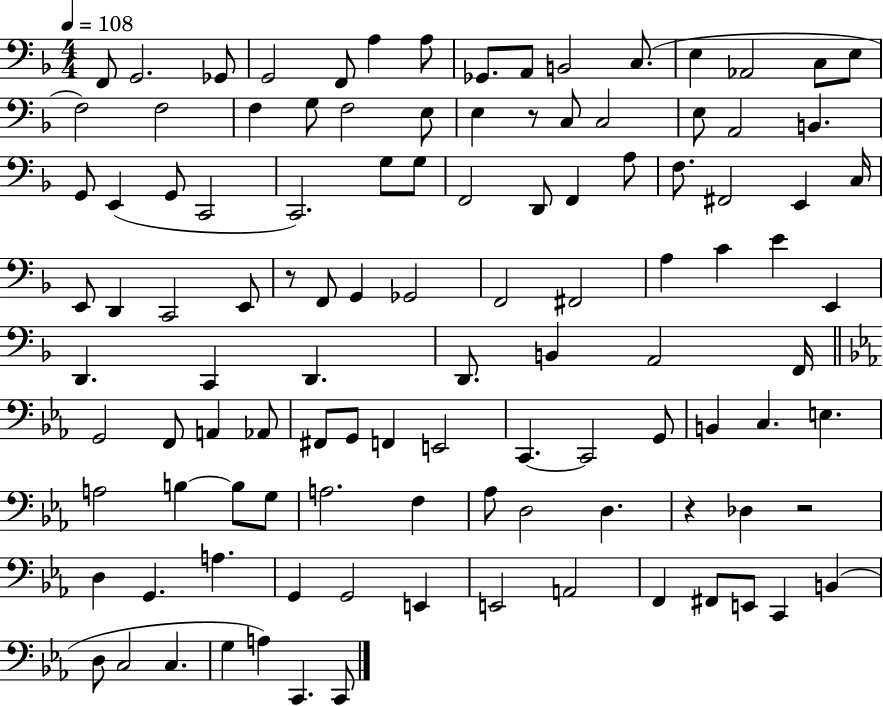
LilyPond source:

{
  \clef bass
  \numericTimeSignature
  \time 4/4
  \key f \major
  \tempo 4 = 108
  f,8 g,2. ges,8 | g,2 f,8 a4 a8 | ges,8. a,8 b,2 c8.( | e4 aes,2 c8 e8 | \break f2) f2 | f4 g8 f2 e8 | e4 r8 c8 c2 | e8 a,2 b,4. | \break g,8 e,4( g,8 c,2 | c,2.) g8 g8 | f,2 d,8 f,4 a8 | f8. fis,2 e,4 c16 | \break e,8 d,4 c,2 e,8 | r8 f,8 g,4 ges,2 | f,2 fis,2 | a4 c'4 e'4 e,4 | \break d,4. c,4 d,4. | d,8. b,4 a,2 f,16 | \bar "||" \break \key c \minor g,2 f,8 a,4 aes,8 | fis,8 g,8 f,4 e,2 | c,4.~ c,2 g,8 | b,4 c4. e4. | \break a2 b4~ b8 g8 | a2. f4 | aes8 d2 d4. | r4 des4 r2 | \break d4 g,4. a4. | g,4 g,2 e,4 | e,2 a,2 | f,4 fis,8 e,8 c,4 b,4( | \break d8 c2 c4. | g4 a4) c,4. c,8 | \bar "|."
}